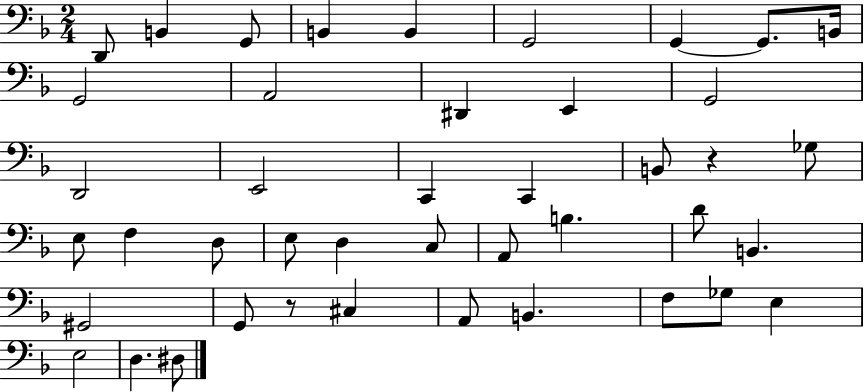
{
  \clef bass
  \numericTimeSignature
  \time 2/4
  \key f \major
  d,8 b,4 g,8 | b,4 b,4 | g,2 | g,4~ g,8. b,16 | \break g,2 | a,2 | dis,4 e,4 | g,2 | \break d,2 | e,2 | c,4 c,4 | b,8 r4 ges8 | \break e8 f4 d8 | e8 d4 c8 | a,8 b4. | d'8 b,4. | \break gis,2 | g,8 r8 cis4 | a,8 b,4. | f8 ges8 e4 | \break e2 | d4. dis8 | \bar "|."
}